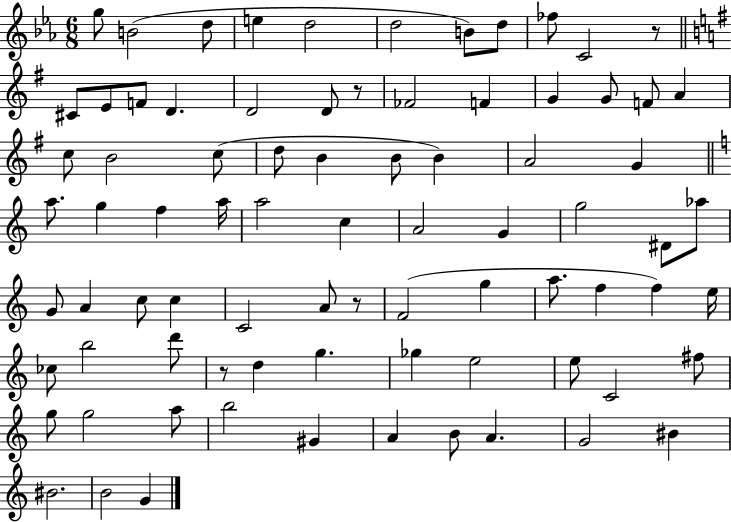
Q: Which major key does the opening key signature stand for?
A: Eb major